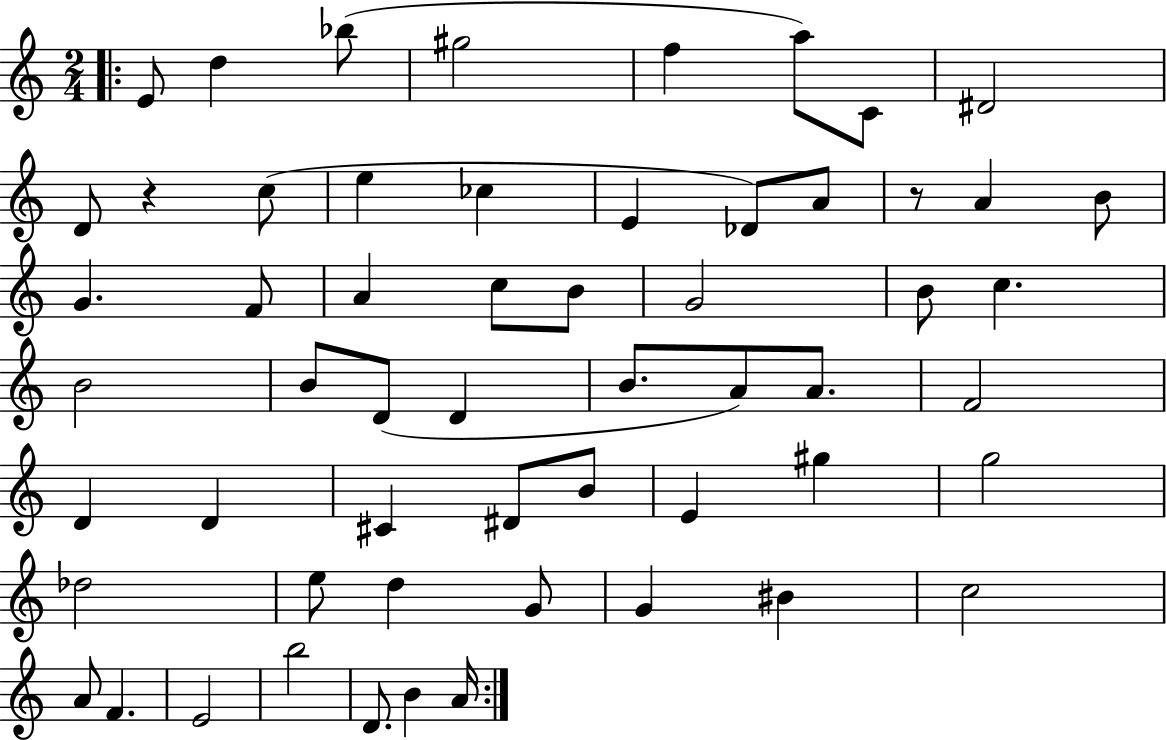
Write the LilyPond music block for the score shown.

{
  \clef treble
  \numericTimeSignature
  \time 2/4
  \key c \major
  \repeat volta 2 { \bar ".|:" e'8 d''4 bes''8( | gis''2 | f''4 a''8) c'8 | dis'2 | \break d'8 r4 c''8( | e''4 ces''4 | e'4 des'8) a'8 | r8 a'4 b'8 | \break g'4. f'8 | a'4 c''8 b'8 | g'2 | b'8 c''4. | \break b'2 | b'8 d'8( d'4 | b'8. a'8) a'8. | f'2 | \break d'4 d'4 | cis'4 dis'8 b'8 | e'4 gis''4 | g''2 | \break des''2 | e''8 d''4 g'8 | g'4 bis'4 | c''2 | \break a'8 f'4. | e'2 | b''2 | d'8. b'4 a'16 | \break }
}